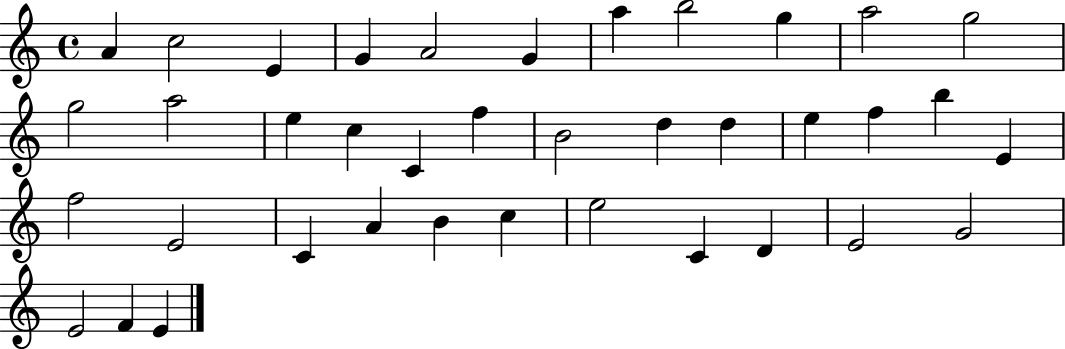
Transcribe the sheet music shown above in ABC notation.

X:1
T:
M:C
L:1/8
K:C
A2 c4 E2 | G2 A4 G2 | a2 b4 g2 | a4 g4 |
g4 a4 | e2 c2 C2 f2 | B4 d2 d2 | e2 f2 b2 E2 |
f4 E4 | C2 A2 B2 c2 | e4 C2 D2 | E4 G4 |
E4 F2 E2 |]